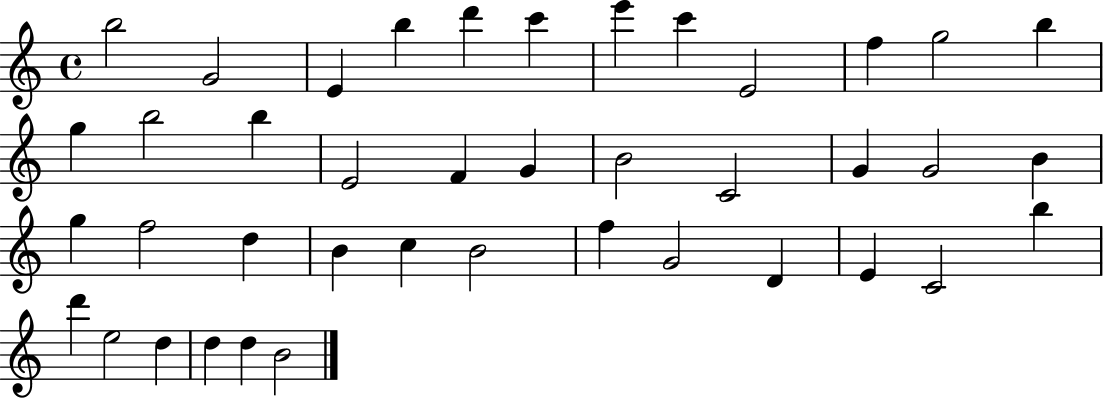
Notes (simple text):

B5/h G4/h E4/q B5/q D6/q C6/q E6/q C6/q E4/h F5/q G5/h B5/q G5/q B5/h B5/q E4/h F4/q G4/q B4/h C4/h G4/q G4/h B4/q G5/q F5/h D5/q B4/q C5/q B4/h F5/q G4/h D4/q E4/q C4/h B5/q D6/q E5/h D5/q D5/q D5/q B4/h